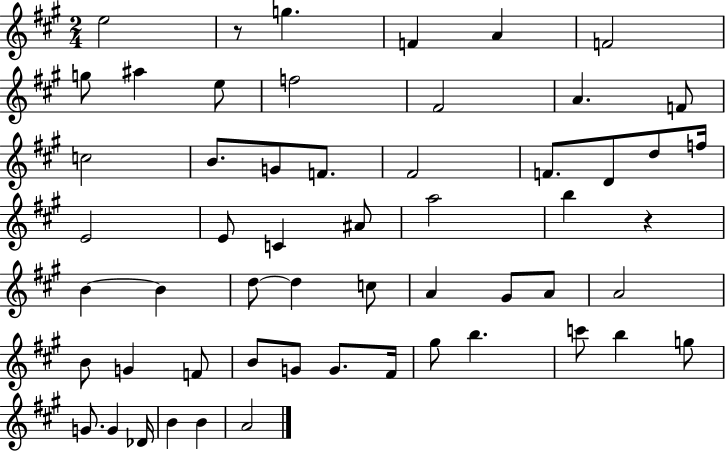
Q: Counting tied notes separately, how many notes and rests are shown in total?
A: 56